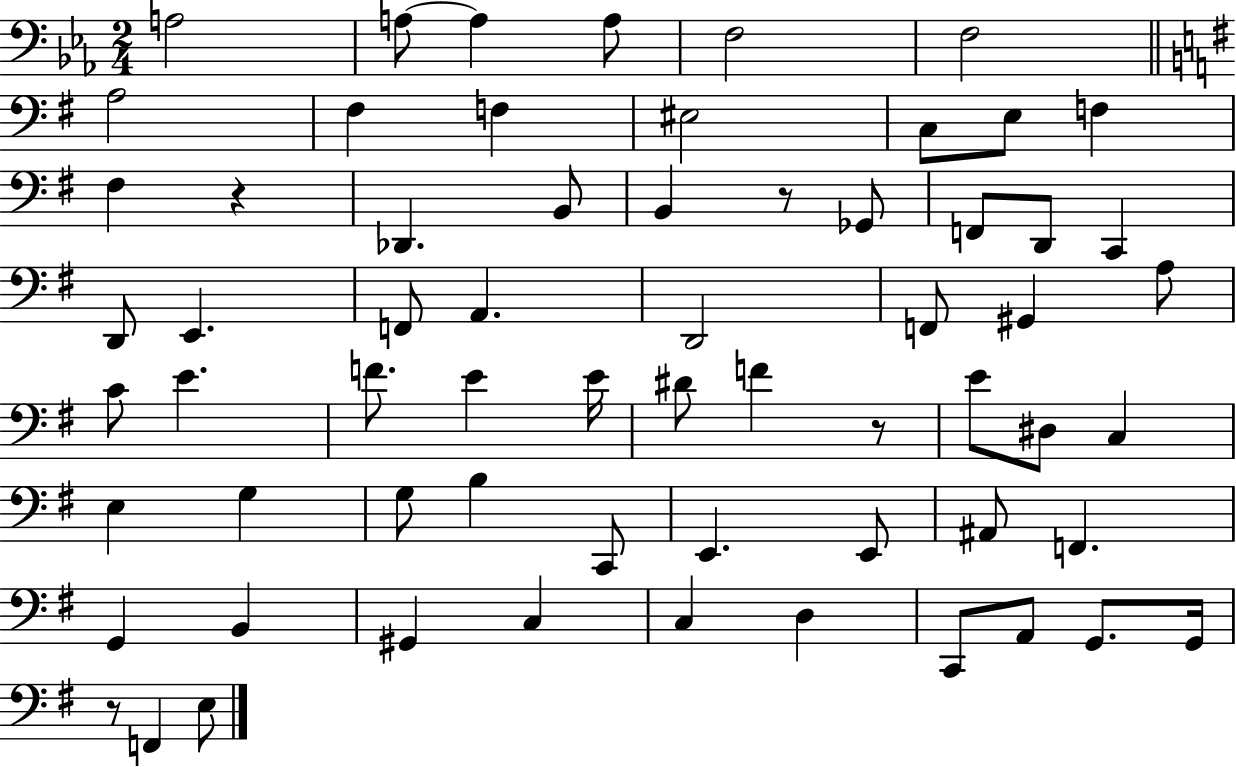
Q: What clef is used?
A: bass